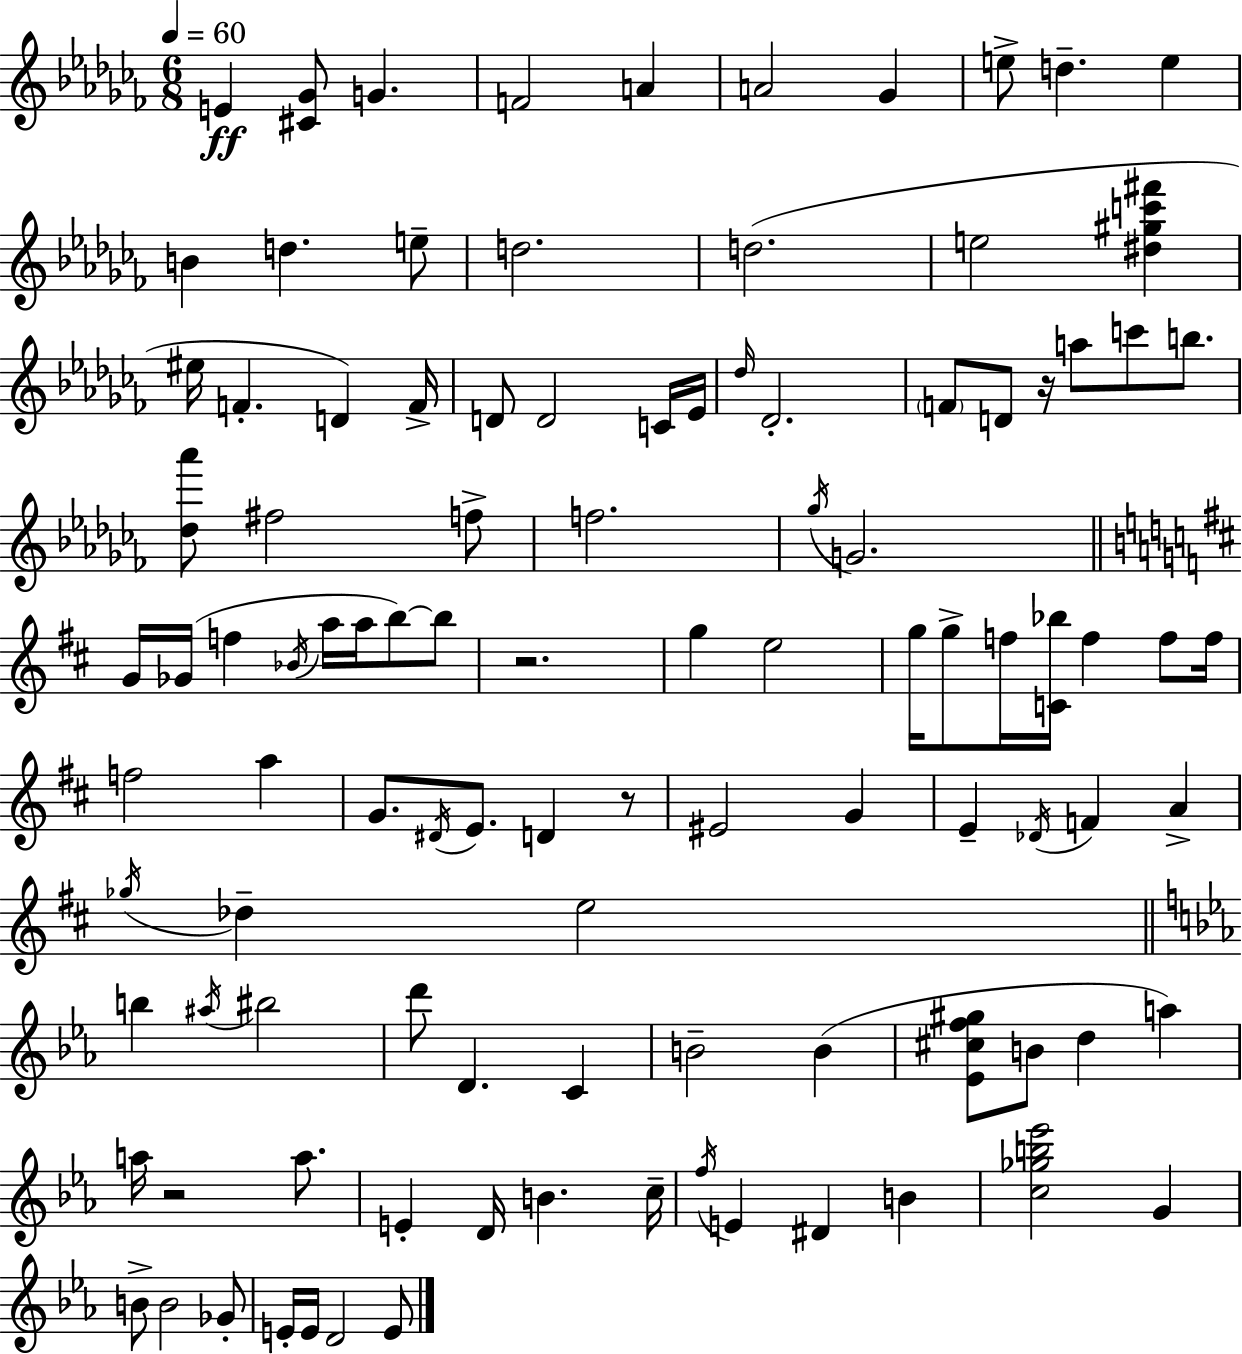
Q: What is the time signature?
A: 6/8